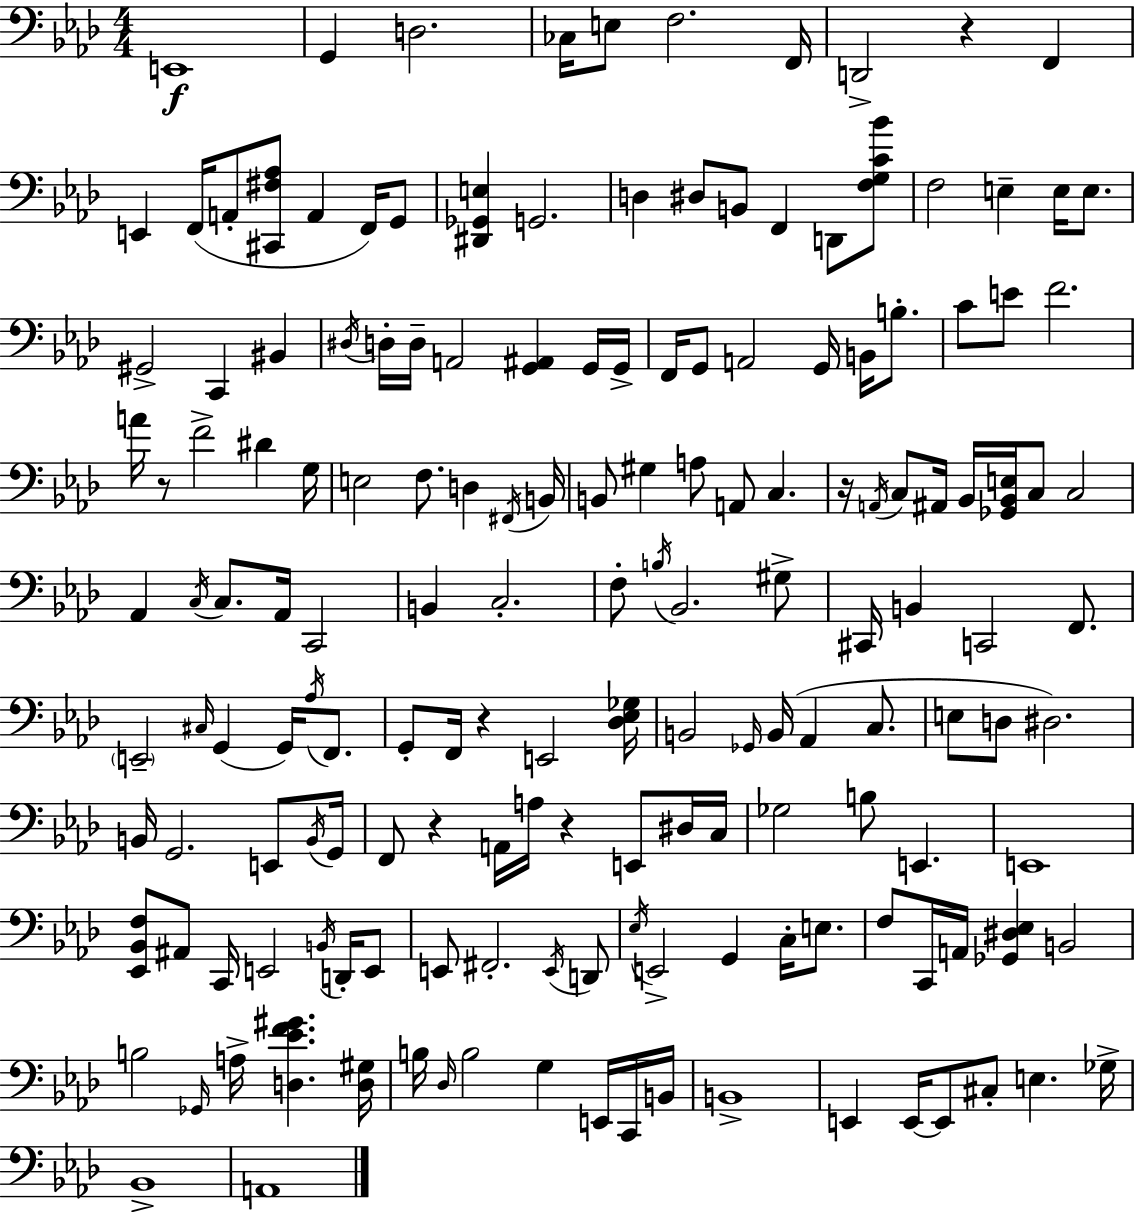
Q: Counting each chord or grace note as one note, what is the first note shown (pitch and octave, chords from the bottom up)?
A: E2